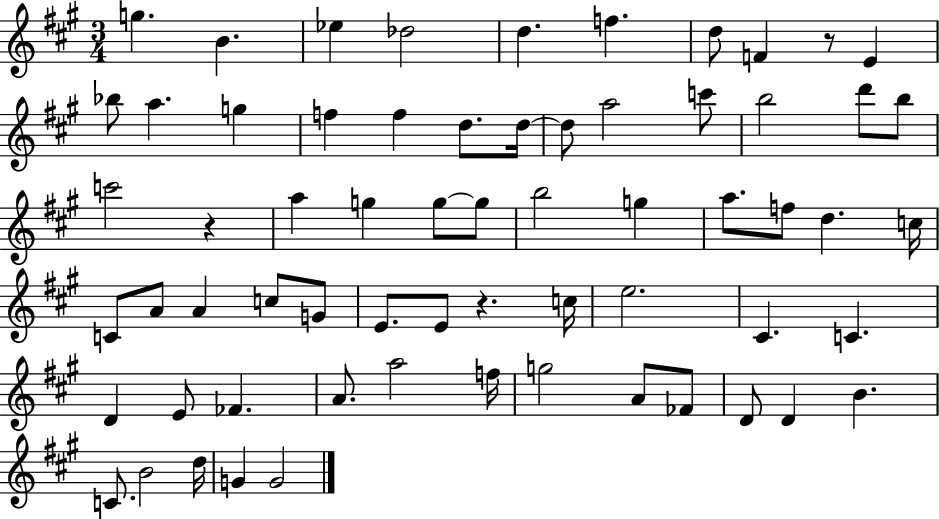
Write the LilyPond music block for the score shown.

{
  \clef treble
  \numericTimeSignature
  \time 3/4
  \key a \major
  g''4. b'4. | ees''4 des''2 | d''4. f''4. | d''8 f'4 r8 e'4 | \break bes''8 a''4. g''4 | f''4 f''4 d''8. d''16~ | d''8 a''2 c'''8 | b''2 d'''8 b''8 | \break c'''2 r4 | a''4 g''4 g''8~ g''8 | b''2 g''4 | a''8. f''8 d''4. c''16 | \break c'8 a'8 a'4 c''8 g'8 | e'8. e'8 r4. c''16 | e''2. | cis'4. c'4. | \break d'4 e'8 fes'4. | a'8. a''2 f''16 | g''2 a'8 fes'8 | d'8 d'4 b'4. | \break c'8. b'2 d''16 | g'4 g'2 | \bar "|."
}